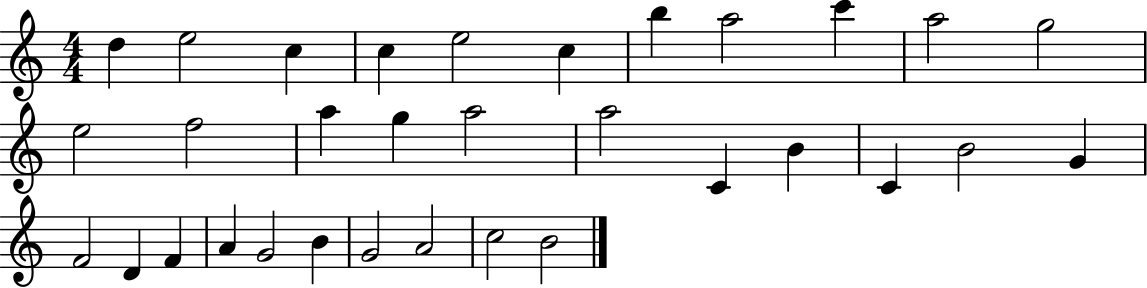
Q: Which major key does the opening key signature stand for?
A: C major